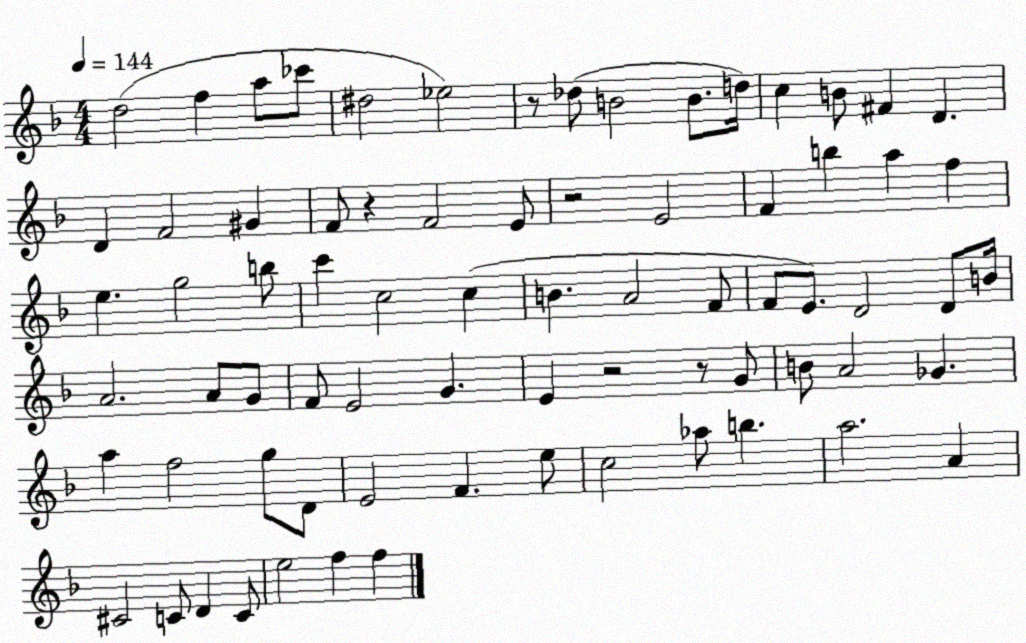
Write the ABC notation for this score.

X:1
T:
M:4/4
L:1/8
Q:1/4=144
K:F
(d4 f2 a _c' | ^d4 _e4) | z (_d =B4 =B3/2 =d/2) | c2 =B ^F2 D3 |
D2 F4 ^G2 | F z2 F4 E | z4 E4 | F2 =b2 a2 f2 |
e3 g4 =b | c'2 c4 (c2 | =B3 A4 F | F E3/2) D4 D =B/2 |
A6 A G | F E4 G3 | E2 z4 z G | =B A4 _G3 |
a2 f4 g D | E4 F3 e | c4 _a =b3 | a6 A2 |
^C4 =C D2 =C | e4 f2 f2 |]